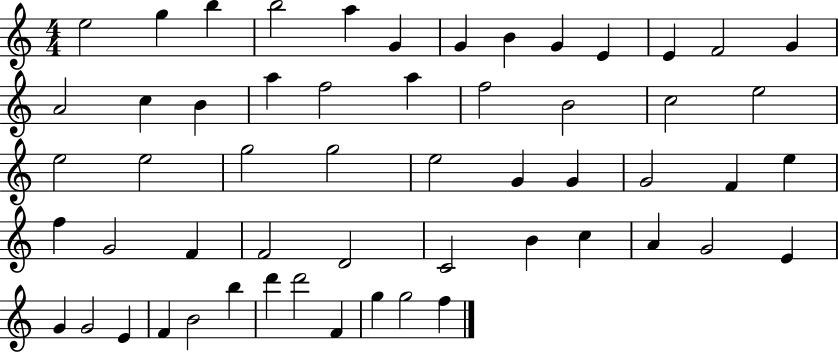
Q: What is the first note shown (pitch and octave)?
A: E5